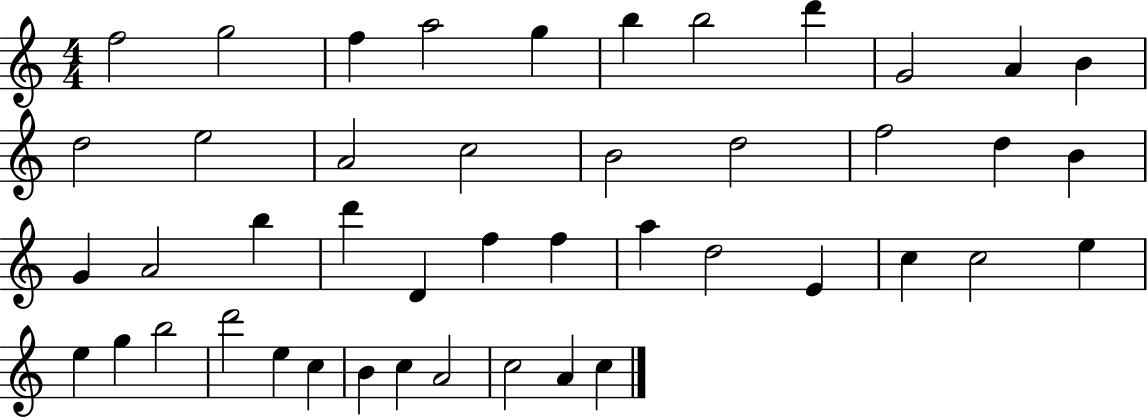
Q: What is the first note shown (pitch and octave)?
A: F5